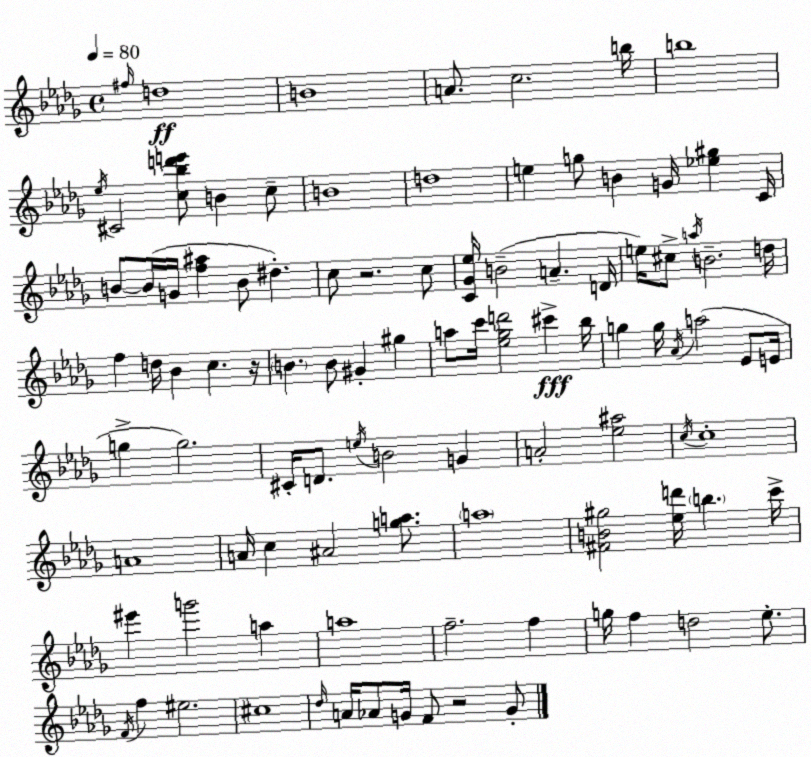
X:1
T:
M:C
L:1/8
Q:1/4=80
K:Bbm
{^f/2} !ff!=d8 | =B8 | =A3/2 c6 =b/2 | =b8 |
{/e/2} ^C4 [=cb=d'=e'] =B2 !tenuto!=c | =B8 | =d8 | =e2 =g =B2 =G/2 [_e^g]2 C/2 |
=B- (=B/2 =G/2 [f^a]2 =B .^d3) | c z6 c | [CGe]/2 (!tenuto!=B4 !tenuto!=A3 =D/2 | =e/2) !accent!^c {/=a/2} !tenuto!=B6 =d/2 |
f2 =d/2 B2 c3 z/2 | =B3 =B .^G2 ^g2 | =a c'/2 [eg=d']4 !fff!!accent!^c'2 b/2 | =g2 =g/2 {/A/2} (=a4 E =E/2 |
!accent!=g2 =g6) | .^C/2 =D3/2 {/=e/2} =B4 =G2 | .=A4 [e^a]4 | {/c/2} .c8 |
=A8 | =A/2 c2 ^A4 [=g=a]3/2 | =a8 | [^F=B^g]4 [e=d']/2 =b3 !accent!c'/2 |
^e'2 =g'4 =a2 | =a8 | !tenuto!f6 f2 | =g/2 f2 =d4 .e3/2 |
{/F/2} f2 ^e6 | ^c8 | {d/2} =A/2 _A =G/2 F z4 .=G |]